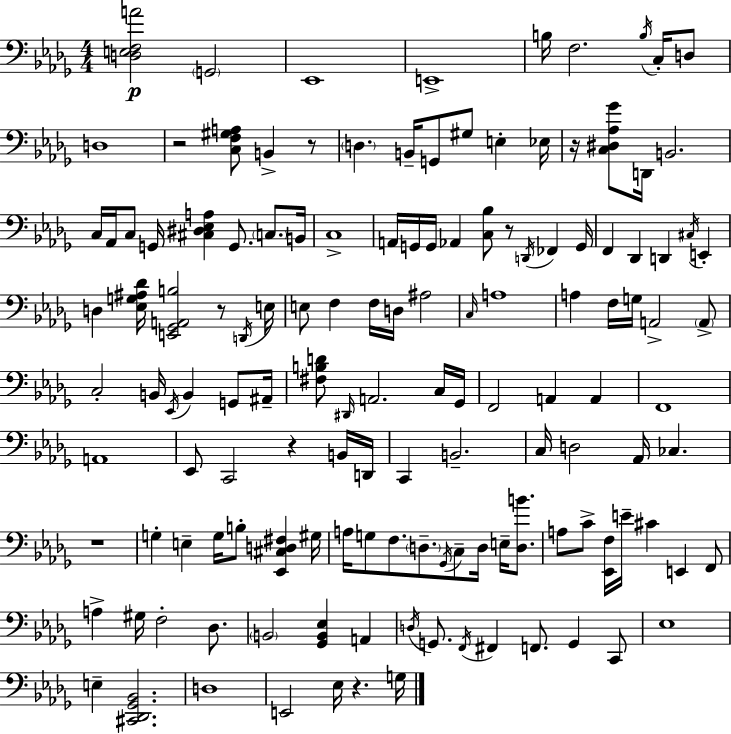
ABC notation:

X:1
T:
M:4/4
L:1/8
K:Bbm clef=bass
!p![=D,=E,F,=A]4 =G,,4 | E,,8 | !accent!=E,,8 | =B,/2 F,6 {/=B,/2} .C,/2 =D, |
=D,8 | z4 [C,F,^G,=A,] !accent!=B,,2 z | =D,3 !tenuto!=B,,/2 =G,, ^G, .=E,2 _E,/2 | z/2 [C,^D,A,G] =D,,/2 =B,,6 |
C,/2 A,,/2 C, =G,,/2 [^C,^D,E,=A,]2 =G,,3/2 =C,3/2 =B,,/2 | !accent!C,8 | =A,,/2 =G,,/2 =G,,/2 _A,,2 [C,B,] z {/=D,,/2} _F,,2 =G,,/2 | F,,2 D,,2 =D,,2 {/^C,/2} .=E,,2 |
=D,2 [E,=G,^A,_D]/2 [=E,,_G,,=A,,=B,]4 z {/=D,,/2} =E,/2 | =E, F,2 F,/2 =D,/2 ^A,4 | {C,/2} =A,8 | =A,2 F,/2 =G,/2 !accent!=A,,4 !accent!=A,, |
.C,4 =B,,/2 {/E,,/2} =B,,2 =G,, !tenuto!^A,,/2 | [^F,=B,=D] {^D,,/2} =A,,6 C,/2 G,,/2 | F,,4 =A,,2 =A,,2 | F,,8 |
=A,,8 | E,, C,,4 z2 =B,,/2 =D,,/2 | C,,2 !tenuto!=B,,6 | C,/2 =D,4 A,,/2 _C,3 |
z8 | .=G,2 !tenuto!=E,2 =G,/2 .=B, [_E,,^C,=D,^F,]2 ^G,/2 | =A,/2 =G, F,3/2 !tenuto!=D,3/2 {/_G,,/2} !tenuto!C, =D,/2 !tenuto!=E,/2 [=D,=B]3/2 | =A, !accent!C [E,,F,]/2 !tenuto!=E/2 ^C2 =E,,2 F,, |
!accent!=A,2 ^G,/2 .F,4 D,3/2 | =B,,4 [G,,=B,,E,]2 =A,,2 | {/=D,/2} =G,,3/2 {/F,,/2} ^F,,2 =F,,3/2 =G,,2 C,, | E,8 |
!tenuto!=E,2 [^C,,D,,G,,B,,]6 | =D,8 | =E,,4 _E,/2 z3 =G,/2 |]